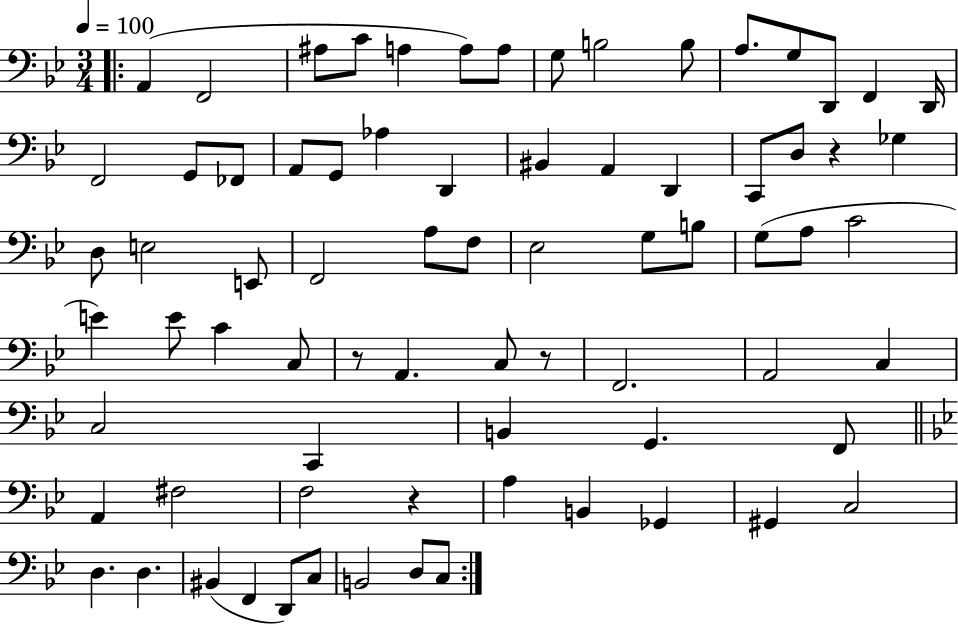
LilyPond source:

{
  \clef bass
  \numericTimeSignature
  \time 3/4
  \key bes \major
  \tempo 4 = 100
  \repeat volta 2 { \bar ".|:" a,4( f,2 | ais8 c'8 a4 a8) a8 | g8 b2 b8 | a8. g8 d,8 f,4 d,16 | \break f,2 g,8 fes,8 | a,8 g,8 aes4 d,4 | bis,4 a,4 d,4 | c,8 d8 r4 ges4 | \break d8 e2 e,8 | f,2 a8 f8 | ees2 g8 b8 | g8( a8 c'2 | \break e'4) e'8 c'4 c8 | r8 a,4. c8 r8 | f,2. | a,2 c4 | \break c2 c,4 | b,4 g,4. f,8 | \bar "||" \break \key g \minor a,4 fis2 | f2 r4 | a4 b,4 ges,4 | gis,4 c2 | \break d4. d4. | bis,4( f,4 d,8) c8 | b,2 d8 c8 | }
}